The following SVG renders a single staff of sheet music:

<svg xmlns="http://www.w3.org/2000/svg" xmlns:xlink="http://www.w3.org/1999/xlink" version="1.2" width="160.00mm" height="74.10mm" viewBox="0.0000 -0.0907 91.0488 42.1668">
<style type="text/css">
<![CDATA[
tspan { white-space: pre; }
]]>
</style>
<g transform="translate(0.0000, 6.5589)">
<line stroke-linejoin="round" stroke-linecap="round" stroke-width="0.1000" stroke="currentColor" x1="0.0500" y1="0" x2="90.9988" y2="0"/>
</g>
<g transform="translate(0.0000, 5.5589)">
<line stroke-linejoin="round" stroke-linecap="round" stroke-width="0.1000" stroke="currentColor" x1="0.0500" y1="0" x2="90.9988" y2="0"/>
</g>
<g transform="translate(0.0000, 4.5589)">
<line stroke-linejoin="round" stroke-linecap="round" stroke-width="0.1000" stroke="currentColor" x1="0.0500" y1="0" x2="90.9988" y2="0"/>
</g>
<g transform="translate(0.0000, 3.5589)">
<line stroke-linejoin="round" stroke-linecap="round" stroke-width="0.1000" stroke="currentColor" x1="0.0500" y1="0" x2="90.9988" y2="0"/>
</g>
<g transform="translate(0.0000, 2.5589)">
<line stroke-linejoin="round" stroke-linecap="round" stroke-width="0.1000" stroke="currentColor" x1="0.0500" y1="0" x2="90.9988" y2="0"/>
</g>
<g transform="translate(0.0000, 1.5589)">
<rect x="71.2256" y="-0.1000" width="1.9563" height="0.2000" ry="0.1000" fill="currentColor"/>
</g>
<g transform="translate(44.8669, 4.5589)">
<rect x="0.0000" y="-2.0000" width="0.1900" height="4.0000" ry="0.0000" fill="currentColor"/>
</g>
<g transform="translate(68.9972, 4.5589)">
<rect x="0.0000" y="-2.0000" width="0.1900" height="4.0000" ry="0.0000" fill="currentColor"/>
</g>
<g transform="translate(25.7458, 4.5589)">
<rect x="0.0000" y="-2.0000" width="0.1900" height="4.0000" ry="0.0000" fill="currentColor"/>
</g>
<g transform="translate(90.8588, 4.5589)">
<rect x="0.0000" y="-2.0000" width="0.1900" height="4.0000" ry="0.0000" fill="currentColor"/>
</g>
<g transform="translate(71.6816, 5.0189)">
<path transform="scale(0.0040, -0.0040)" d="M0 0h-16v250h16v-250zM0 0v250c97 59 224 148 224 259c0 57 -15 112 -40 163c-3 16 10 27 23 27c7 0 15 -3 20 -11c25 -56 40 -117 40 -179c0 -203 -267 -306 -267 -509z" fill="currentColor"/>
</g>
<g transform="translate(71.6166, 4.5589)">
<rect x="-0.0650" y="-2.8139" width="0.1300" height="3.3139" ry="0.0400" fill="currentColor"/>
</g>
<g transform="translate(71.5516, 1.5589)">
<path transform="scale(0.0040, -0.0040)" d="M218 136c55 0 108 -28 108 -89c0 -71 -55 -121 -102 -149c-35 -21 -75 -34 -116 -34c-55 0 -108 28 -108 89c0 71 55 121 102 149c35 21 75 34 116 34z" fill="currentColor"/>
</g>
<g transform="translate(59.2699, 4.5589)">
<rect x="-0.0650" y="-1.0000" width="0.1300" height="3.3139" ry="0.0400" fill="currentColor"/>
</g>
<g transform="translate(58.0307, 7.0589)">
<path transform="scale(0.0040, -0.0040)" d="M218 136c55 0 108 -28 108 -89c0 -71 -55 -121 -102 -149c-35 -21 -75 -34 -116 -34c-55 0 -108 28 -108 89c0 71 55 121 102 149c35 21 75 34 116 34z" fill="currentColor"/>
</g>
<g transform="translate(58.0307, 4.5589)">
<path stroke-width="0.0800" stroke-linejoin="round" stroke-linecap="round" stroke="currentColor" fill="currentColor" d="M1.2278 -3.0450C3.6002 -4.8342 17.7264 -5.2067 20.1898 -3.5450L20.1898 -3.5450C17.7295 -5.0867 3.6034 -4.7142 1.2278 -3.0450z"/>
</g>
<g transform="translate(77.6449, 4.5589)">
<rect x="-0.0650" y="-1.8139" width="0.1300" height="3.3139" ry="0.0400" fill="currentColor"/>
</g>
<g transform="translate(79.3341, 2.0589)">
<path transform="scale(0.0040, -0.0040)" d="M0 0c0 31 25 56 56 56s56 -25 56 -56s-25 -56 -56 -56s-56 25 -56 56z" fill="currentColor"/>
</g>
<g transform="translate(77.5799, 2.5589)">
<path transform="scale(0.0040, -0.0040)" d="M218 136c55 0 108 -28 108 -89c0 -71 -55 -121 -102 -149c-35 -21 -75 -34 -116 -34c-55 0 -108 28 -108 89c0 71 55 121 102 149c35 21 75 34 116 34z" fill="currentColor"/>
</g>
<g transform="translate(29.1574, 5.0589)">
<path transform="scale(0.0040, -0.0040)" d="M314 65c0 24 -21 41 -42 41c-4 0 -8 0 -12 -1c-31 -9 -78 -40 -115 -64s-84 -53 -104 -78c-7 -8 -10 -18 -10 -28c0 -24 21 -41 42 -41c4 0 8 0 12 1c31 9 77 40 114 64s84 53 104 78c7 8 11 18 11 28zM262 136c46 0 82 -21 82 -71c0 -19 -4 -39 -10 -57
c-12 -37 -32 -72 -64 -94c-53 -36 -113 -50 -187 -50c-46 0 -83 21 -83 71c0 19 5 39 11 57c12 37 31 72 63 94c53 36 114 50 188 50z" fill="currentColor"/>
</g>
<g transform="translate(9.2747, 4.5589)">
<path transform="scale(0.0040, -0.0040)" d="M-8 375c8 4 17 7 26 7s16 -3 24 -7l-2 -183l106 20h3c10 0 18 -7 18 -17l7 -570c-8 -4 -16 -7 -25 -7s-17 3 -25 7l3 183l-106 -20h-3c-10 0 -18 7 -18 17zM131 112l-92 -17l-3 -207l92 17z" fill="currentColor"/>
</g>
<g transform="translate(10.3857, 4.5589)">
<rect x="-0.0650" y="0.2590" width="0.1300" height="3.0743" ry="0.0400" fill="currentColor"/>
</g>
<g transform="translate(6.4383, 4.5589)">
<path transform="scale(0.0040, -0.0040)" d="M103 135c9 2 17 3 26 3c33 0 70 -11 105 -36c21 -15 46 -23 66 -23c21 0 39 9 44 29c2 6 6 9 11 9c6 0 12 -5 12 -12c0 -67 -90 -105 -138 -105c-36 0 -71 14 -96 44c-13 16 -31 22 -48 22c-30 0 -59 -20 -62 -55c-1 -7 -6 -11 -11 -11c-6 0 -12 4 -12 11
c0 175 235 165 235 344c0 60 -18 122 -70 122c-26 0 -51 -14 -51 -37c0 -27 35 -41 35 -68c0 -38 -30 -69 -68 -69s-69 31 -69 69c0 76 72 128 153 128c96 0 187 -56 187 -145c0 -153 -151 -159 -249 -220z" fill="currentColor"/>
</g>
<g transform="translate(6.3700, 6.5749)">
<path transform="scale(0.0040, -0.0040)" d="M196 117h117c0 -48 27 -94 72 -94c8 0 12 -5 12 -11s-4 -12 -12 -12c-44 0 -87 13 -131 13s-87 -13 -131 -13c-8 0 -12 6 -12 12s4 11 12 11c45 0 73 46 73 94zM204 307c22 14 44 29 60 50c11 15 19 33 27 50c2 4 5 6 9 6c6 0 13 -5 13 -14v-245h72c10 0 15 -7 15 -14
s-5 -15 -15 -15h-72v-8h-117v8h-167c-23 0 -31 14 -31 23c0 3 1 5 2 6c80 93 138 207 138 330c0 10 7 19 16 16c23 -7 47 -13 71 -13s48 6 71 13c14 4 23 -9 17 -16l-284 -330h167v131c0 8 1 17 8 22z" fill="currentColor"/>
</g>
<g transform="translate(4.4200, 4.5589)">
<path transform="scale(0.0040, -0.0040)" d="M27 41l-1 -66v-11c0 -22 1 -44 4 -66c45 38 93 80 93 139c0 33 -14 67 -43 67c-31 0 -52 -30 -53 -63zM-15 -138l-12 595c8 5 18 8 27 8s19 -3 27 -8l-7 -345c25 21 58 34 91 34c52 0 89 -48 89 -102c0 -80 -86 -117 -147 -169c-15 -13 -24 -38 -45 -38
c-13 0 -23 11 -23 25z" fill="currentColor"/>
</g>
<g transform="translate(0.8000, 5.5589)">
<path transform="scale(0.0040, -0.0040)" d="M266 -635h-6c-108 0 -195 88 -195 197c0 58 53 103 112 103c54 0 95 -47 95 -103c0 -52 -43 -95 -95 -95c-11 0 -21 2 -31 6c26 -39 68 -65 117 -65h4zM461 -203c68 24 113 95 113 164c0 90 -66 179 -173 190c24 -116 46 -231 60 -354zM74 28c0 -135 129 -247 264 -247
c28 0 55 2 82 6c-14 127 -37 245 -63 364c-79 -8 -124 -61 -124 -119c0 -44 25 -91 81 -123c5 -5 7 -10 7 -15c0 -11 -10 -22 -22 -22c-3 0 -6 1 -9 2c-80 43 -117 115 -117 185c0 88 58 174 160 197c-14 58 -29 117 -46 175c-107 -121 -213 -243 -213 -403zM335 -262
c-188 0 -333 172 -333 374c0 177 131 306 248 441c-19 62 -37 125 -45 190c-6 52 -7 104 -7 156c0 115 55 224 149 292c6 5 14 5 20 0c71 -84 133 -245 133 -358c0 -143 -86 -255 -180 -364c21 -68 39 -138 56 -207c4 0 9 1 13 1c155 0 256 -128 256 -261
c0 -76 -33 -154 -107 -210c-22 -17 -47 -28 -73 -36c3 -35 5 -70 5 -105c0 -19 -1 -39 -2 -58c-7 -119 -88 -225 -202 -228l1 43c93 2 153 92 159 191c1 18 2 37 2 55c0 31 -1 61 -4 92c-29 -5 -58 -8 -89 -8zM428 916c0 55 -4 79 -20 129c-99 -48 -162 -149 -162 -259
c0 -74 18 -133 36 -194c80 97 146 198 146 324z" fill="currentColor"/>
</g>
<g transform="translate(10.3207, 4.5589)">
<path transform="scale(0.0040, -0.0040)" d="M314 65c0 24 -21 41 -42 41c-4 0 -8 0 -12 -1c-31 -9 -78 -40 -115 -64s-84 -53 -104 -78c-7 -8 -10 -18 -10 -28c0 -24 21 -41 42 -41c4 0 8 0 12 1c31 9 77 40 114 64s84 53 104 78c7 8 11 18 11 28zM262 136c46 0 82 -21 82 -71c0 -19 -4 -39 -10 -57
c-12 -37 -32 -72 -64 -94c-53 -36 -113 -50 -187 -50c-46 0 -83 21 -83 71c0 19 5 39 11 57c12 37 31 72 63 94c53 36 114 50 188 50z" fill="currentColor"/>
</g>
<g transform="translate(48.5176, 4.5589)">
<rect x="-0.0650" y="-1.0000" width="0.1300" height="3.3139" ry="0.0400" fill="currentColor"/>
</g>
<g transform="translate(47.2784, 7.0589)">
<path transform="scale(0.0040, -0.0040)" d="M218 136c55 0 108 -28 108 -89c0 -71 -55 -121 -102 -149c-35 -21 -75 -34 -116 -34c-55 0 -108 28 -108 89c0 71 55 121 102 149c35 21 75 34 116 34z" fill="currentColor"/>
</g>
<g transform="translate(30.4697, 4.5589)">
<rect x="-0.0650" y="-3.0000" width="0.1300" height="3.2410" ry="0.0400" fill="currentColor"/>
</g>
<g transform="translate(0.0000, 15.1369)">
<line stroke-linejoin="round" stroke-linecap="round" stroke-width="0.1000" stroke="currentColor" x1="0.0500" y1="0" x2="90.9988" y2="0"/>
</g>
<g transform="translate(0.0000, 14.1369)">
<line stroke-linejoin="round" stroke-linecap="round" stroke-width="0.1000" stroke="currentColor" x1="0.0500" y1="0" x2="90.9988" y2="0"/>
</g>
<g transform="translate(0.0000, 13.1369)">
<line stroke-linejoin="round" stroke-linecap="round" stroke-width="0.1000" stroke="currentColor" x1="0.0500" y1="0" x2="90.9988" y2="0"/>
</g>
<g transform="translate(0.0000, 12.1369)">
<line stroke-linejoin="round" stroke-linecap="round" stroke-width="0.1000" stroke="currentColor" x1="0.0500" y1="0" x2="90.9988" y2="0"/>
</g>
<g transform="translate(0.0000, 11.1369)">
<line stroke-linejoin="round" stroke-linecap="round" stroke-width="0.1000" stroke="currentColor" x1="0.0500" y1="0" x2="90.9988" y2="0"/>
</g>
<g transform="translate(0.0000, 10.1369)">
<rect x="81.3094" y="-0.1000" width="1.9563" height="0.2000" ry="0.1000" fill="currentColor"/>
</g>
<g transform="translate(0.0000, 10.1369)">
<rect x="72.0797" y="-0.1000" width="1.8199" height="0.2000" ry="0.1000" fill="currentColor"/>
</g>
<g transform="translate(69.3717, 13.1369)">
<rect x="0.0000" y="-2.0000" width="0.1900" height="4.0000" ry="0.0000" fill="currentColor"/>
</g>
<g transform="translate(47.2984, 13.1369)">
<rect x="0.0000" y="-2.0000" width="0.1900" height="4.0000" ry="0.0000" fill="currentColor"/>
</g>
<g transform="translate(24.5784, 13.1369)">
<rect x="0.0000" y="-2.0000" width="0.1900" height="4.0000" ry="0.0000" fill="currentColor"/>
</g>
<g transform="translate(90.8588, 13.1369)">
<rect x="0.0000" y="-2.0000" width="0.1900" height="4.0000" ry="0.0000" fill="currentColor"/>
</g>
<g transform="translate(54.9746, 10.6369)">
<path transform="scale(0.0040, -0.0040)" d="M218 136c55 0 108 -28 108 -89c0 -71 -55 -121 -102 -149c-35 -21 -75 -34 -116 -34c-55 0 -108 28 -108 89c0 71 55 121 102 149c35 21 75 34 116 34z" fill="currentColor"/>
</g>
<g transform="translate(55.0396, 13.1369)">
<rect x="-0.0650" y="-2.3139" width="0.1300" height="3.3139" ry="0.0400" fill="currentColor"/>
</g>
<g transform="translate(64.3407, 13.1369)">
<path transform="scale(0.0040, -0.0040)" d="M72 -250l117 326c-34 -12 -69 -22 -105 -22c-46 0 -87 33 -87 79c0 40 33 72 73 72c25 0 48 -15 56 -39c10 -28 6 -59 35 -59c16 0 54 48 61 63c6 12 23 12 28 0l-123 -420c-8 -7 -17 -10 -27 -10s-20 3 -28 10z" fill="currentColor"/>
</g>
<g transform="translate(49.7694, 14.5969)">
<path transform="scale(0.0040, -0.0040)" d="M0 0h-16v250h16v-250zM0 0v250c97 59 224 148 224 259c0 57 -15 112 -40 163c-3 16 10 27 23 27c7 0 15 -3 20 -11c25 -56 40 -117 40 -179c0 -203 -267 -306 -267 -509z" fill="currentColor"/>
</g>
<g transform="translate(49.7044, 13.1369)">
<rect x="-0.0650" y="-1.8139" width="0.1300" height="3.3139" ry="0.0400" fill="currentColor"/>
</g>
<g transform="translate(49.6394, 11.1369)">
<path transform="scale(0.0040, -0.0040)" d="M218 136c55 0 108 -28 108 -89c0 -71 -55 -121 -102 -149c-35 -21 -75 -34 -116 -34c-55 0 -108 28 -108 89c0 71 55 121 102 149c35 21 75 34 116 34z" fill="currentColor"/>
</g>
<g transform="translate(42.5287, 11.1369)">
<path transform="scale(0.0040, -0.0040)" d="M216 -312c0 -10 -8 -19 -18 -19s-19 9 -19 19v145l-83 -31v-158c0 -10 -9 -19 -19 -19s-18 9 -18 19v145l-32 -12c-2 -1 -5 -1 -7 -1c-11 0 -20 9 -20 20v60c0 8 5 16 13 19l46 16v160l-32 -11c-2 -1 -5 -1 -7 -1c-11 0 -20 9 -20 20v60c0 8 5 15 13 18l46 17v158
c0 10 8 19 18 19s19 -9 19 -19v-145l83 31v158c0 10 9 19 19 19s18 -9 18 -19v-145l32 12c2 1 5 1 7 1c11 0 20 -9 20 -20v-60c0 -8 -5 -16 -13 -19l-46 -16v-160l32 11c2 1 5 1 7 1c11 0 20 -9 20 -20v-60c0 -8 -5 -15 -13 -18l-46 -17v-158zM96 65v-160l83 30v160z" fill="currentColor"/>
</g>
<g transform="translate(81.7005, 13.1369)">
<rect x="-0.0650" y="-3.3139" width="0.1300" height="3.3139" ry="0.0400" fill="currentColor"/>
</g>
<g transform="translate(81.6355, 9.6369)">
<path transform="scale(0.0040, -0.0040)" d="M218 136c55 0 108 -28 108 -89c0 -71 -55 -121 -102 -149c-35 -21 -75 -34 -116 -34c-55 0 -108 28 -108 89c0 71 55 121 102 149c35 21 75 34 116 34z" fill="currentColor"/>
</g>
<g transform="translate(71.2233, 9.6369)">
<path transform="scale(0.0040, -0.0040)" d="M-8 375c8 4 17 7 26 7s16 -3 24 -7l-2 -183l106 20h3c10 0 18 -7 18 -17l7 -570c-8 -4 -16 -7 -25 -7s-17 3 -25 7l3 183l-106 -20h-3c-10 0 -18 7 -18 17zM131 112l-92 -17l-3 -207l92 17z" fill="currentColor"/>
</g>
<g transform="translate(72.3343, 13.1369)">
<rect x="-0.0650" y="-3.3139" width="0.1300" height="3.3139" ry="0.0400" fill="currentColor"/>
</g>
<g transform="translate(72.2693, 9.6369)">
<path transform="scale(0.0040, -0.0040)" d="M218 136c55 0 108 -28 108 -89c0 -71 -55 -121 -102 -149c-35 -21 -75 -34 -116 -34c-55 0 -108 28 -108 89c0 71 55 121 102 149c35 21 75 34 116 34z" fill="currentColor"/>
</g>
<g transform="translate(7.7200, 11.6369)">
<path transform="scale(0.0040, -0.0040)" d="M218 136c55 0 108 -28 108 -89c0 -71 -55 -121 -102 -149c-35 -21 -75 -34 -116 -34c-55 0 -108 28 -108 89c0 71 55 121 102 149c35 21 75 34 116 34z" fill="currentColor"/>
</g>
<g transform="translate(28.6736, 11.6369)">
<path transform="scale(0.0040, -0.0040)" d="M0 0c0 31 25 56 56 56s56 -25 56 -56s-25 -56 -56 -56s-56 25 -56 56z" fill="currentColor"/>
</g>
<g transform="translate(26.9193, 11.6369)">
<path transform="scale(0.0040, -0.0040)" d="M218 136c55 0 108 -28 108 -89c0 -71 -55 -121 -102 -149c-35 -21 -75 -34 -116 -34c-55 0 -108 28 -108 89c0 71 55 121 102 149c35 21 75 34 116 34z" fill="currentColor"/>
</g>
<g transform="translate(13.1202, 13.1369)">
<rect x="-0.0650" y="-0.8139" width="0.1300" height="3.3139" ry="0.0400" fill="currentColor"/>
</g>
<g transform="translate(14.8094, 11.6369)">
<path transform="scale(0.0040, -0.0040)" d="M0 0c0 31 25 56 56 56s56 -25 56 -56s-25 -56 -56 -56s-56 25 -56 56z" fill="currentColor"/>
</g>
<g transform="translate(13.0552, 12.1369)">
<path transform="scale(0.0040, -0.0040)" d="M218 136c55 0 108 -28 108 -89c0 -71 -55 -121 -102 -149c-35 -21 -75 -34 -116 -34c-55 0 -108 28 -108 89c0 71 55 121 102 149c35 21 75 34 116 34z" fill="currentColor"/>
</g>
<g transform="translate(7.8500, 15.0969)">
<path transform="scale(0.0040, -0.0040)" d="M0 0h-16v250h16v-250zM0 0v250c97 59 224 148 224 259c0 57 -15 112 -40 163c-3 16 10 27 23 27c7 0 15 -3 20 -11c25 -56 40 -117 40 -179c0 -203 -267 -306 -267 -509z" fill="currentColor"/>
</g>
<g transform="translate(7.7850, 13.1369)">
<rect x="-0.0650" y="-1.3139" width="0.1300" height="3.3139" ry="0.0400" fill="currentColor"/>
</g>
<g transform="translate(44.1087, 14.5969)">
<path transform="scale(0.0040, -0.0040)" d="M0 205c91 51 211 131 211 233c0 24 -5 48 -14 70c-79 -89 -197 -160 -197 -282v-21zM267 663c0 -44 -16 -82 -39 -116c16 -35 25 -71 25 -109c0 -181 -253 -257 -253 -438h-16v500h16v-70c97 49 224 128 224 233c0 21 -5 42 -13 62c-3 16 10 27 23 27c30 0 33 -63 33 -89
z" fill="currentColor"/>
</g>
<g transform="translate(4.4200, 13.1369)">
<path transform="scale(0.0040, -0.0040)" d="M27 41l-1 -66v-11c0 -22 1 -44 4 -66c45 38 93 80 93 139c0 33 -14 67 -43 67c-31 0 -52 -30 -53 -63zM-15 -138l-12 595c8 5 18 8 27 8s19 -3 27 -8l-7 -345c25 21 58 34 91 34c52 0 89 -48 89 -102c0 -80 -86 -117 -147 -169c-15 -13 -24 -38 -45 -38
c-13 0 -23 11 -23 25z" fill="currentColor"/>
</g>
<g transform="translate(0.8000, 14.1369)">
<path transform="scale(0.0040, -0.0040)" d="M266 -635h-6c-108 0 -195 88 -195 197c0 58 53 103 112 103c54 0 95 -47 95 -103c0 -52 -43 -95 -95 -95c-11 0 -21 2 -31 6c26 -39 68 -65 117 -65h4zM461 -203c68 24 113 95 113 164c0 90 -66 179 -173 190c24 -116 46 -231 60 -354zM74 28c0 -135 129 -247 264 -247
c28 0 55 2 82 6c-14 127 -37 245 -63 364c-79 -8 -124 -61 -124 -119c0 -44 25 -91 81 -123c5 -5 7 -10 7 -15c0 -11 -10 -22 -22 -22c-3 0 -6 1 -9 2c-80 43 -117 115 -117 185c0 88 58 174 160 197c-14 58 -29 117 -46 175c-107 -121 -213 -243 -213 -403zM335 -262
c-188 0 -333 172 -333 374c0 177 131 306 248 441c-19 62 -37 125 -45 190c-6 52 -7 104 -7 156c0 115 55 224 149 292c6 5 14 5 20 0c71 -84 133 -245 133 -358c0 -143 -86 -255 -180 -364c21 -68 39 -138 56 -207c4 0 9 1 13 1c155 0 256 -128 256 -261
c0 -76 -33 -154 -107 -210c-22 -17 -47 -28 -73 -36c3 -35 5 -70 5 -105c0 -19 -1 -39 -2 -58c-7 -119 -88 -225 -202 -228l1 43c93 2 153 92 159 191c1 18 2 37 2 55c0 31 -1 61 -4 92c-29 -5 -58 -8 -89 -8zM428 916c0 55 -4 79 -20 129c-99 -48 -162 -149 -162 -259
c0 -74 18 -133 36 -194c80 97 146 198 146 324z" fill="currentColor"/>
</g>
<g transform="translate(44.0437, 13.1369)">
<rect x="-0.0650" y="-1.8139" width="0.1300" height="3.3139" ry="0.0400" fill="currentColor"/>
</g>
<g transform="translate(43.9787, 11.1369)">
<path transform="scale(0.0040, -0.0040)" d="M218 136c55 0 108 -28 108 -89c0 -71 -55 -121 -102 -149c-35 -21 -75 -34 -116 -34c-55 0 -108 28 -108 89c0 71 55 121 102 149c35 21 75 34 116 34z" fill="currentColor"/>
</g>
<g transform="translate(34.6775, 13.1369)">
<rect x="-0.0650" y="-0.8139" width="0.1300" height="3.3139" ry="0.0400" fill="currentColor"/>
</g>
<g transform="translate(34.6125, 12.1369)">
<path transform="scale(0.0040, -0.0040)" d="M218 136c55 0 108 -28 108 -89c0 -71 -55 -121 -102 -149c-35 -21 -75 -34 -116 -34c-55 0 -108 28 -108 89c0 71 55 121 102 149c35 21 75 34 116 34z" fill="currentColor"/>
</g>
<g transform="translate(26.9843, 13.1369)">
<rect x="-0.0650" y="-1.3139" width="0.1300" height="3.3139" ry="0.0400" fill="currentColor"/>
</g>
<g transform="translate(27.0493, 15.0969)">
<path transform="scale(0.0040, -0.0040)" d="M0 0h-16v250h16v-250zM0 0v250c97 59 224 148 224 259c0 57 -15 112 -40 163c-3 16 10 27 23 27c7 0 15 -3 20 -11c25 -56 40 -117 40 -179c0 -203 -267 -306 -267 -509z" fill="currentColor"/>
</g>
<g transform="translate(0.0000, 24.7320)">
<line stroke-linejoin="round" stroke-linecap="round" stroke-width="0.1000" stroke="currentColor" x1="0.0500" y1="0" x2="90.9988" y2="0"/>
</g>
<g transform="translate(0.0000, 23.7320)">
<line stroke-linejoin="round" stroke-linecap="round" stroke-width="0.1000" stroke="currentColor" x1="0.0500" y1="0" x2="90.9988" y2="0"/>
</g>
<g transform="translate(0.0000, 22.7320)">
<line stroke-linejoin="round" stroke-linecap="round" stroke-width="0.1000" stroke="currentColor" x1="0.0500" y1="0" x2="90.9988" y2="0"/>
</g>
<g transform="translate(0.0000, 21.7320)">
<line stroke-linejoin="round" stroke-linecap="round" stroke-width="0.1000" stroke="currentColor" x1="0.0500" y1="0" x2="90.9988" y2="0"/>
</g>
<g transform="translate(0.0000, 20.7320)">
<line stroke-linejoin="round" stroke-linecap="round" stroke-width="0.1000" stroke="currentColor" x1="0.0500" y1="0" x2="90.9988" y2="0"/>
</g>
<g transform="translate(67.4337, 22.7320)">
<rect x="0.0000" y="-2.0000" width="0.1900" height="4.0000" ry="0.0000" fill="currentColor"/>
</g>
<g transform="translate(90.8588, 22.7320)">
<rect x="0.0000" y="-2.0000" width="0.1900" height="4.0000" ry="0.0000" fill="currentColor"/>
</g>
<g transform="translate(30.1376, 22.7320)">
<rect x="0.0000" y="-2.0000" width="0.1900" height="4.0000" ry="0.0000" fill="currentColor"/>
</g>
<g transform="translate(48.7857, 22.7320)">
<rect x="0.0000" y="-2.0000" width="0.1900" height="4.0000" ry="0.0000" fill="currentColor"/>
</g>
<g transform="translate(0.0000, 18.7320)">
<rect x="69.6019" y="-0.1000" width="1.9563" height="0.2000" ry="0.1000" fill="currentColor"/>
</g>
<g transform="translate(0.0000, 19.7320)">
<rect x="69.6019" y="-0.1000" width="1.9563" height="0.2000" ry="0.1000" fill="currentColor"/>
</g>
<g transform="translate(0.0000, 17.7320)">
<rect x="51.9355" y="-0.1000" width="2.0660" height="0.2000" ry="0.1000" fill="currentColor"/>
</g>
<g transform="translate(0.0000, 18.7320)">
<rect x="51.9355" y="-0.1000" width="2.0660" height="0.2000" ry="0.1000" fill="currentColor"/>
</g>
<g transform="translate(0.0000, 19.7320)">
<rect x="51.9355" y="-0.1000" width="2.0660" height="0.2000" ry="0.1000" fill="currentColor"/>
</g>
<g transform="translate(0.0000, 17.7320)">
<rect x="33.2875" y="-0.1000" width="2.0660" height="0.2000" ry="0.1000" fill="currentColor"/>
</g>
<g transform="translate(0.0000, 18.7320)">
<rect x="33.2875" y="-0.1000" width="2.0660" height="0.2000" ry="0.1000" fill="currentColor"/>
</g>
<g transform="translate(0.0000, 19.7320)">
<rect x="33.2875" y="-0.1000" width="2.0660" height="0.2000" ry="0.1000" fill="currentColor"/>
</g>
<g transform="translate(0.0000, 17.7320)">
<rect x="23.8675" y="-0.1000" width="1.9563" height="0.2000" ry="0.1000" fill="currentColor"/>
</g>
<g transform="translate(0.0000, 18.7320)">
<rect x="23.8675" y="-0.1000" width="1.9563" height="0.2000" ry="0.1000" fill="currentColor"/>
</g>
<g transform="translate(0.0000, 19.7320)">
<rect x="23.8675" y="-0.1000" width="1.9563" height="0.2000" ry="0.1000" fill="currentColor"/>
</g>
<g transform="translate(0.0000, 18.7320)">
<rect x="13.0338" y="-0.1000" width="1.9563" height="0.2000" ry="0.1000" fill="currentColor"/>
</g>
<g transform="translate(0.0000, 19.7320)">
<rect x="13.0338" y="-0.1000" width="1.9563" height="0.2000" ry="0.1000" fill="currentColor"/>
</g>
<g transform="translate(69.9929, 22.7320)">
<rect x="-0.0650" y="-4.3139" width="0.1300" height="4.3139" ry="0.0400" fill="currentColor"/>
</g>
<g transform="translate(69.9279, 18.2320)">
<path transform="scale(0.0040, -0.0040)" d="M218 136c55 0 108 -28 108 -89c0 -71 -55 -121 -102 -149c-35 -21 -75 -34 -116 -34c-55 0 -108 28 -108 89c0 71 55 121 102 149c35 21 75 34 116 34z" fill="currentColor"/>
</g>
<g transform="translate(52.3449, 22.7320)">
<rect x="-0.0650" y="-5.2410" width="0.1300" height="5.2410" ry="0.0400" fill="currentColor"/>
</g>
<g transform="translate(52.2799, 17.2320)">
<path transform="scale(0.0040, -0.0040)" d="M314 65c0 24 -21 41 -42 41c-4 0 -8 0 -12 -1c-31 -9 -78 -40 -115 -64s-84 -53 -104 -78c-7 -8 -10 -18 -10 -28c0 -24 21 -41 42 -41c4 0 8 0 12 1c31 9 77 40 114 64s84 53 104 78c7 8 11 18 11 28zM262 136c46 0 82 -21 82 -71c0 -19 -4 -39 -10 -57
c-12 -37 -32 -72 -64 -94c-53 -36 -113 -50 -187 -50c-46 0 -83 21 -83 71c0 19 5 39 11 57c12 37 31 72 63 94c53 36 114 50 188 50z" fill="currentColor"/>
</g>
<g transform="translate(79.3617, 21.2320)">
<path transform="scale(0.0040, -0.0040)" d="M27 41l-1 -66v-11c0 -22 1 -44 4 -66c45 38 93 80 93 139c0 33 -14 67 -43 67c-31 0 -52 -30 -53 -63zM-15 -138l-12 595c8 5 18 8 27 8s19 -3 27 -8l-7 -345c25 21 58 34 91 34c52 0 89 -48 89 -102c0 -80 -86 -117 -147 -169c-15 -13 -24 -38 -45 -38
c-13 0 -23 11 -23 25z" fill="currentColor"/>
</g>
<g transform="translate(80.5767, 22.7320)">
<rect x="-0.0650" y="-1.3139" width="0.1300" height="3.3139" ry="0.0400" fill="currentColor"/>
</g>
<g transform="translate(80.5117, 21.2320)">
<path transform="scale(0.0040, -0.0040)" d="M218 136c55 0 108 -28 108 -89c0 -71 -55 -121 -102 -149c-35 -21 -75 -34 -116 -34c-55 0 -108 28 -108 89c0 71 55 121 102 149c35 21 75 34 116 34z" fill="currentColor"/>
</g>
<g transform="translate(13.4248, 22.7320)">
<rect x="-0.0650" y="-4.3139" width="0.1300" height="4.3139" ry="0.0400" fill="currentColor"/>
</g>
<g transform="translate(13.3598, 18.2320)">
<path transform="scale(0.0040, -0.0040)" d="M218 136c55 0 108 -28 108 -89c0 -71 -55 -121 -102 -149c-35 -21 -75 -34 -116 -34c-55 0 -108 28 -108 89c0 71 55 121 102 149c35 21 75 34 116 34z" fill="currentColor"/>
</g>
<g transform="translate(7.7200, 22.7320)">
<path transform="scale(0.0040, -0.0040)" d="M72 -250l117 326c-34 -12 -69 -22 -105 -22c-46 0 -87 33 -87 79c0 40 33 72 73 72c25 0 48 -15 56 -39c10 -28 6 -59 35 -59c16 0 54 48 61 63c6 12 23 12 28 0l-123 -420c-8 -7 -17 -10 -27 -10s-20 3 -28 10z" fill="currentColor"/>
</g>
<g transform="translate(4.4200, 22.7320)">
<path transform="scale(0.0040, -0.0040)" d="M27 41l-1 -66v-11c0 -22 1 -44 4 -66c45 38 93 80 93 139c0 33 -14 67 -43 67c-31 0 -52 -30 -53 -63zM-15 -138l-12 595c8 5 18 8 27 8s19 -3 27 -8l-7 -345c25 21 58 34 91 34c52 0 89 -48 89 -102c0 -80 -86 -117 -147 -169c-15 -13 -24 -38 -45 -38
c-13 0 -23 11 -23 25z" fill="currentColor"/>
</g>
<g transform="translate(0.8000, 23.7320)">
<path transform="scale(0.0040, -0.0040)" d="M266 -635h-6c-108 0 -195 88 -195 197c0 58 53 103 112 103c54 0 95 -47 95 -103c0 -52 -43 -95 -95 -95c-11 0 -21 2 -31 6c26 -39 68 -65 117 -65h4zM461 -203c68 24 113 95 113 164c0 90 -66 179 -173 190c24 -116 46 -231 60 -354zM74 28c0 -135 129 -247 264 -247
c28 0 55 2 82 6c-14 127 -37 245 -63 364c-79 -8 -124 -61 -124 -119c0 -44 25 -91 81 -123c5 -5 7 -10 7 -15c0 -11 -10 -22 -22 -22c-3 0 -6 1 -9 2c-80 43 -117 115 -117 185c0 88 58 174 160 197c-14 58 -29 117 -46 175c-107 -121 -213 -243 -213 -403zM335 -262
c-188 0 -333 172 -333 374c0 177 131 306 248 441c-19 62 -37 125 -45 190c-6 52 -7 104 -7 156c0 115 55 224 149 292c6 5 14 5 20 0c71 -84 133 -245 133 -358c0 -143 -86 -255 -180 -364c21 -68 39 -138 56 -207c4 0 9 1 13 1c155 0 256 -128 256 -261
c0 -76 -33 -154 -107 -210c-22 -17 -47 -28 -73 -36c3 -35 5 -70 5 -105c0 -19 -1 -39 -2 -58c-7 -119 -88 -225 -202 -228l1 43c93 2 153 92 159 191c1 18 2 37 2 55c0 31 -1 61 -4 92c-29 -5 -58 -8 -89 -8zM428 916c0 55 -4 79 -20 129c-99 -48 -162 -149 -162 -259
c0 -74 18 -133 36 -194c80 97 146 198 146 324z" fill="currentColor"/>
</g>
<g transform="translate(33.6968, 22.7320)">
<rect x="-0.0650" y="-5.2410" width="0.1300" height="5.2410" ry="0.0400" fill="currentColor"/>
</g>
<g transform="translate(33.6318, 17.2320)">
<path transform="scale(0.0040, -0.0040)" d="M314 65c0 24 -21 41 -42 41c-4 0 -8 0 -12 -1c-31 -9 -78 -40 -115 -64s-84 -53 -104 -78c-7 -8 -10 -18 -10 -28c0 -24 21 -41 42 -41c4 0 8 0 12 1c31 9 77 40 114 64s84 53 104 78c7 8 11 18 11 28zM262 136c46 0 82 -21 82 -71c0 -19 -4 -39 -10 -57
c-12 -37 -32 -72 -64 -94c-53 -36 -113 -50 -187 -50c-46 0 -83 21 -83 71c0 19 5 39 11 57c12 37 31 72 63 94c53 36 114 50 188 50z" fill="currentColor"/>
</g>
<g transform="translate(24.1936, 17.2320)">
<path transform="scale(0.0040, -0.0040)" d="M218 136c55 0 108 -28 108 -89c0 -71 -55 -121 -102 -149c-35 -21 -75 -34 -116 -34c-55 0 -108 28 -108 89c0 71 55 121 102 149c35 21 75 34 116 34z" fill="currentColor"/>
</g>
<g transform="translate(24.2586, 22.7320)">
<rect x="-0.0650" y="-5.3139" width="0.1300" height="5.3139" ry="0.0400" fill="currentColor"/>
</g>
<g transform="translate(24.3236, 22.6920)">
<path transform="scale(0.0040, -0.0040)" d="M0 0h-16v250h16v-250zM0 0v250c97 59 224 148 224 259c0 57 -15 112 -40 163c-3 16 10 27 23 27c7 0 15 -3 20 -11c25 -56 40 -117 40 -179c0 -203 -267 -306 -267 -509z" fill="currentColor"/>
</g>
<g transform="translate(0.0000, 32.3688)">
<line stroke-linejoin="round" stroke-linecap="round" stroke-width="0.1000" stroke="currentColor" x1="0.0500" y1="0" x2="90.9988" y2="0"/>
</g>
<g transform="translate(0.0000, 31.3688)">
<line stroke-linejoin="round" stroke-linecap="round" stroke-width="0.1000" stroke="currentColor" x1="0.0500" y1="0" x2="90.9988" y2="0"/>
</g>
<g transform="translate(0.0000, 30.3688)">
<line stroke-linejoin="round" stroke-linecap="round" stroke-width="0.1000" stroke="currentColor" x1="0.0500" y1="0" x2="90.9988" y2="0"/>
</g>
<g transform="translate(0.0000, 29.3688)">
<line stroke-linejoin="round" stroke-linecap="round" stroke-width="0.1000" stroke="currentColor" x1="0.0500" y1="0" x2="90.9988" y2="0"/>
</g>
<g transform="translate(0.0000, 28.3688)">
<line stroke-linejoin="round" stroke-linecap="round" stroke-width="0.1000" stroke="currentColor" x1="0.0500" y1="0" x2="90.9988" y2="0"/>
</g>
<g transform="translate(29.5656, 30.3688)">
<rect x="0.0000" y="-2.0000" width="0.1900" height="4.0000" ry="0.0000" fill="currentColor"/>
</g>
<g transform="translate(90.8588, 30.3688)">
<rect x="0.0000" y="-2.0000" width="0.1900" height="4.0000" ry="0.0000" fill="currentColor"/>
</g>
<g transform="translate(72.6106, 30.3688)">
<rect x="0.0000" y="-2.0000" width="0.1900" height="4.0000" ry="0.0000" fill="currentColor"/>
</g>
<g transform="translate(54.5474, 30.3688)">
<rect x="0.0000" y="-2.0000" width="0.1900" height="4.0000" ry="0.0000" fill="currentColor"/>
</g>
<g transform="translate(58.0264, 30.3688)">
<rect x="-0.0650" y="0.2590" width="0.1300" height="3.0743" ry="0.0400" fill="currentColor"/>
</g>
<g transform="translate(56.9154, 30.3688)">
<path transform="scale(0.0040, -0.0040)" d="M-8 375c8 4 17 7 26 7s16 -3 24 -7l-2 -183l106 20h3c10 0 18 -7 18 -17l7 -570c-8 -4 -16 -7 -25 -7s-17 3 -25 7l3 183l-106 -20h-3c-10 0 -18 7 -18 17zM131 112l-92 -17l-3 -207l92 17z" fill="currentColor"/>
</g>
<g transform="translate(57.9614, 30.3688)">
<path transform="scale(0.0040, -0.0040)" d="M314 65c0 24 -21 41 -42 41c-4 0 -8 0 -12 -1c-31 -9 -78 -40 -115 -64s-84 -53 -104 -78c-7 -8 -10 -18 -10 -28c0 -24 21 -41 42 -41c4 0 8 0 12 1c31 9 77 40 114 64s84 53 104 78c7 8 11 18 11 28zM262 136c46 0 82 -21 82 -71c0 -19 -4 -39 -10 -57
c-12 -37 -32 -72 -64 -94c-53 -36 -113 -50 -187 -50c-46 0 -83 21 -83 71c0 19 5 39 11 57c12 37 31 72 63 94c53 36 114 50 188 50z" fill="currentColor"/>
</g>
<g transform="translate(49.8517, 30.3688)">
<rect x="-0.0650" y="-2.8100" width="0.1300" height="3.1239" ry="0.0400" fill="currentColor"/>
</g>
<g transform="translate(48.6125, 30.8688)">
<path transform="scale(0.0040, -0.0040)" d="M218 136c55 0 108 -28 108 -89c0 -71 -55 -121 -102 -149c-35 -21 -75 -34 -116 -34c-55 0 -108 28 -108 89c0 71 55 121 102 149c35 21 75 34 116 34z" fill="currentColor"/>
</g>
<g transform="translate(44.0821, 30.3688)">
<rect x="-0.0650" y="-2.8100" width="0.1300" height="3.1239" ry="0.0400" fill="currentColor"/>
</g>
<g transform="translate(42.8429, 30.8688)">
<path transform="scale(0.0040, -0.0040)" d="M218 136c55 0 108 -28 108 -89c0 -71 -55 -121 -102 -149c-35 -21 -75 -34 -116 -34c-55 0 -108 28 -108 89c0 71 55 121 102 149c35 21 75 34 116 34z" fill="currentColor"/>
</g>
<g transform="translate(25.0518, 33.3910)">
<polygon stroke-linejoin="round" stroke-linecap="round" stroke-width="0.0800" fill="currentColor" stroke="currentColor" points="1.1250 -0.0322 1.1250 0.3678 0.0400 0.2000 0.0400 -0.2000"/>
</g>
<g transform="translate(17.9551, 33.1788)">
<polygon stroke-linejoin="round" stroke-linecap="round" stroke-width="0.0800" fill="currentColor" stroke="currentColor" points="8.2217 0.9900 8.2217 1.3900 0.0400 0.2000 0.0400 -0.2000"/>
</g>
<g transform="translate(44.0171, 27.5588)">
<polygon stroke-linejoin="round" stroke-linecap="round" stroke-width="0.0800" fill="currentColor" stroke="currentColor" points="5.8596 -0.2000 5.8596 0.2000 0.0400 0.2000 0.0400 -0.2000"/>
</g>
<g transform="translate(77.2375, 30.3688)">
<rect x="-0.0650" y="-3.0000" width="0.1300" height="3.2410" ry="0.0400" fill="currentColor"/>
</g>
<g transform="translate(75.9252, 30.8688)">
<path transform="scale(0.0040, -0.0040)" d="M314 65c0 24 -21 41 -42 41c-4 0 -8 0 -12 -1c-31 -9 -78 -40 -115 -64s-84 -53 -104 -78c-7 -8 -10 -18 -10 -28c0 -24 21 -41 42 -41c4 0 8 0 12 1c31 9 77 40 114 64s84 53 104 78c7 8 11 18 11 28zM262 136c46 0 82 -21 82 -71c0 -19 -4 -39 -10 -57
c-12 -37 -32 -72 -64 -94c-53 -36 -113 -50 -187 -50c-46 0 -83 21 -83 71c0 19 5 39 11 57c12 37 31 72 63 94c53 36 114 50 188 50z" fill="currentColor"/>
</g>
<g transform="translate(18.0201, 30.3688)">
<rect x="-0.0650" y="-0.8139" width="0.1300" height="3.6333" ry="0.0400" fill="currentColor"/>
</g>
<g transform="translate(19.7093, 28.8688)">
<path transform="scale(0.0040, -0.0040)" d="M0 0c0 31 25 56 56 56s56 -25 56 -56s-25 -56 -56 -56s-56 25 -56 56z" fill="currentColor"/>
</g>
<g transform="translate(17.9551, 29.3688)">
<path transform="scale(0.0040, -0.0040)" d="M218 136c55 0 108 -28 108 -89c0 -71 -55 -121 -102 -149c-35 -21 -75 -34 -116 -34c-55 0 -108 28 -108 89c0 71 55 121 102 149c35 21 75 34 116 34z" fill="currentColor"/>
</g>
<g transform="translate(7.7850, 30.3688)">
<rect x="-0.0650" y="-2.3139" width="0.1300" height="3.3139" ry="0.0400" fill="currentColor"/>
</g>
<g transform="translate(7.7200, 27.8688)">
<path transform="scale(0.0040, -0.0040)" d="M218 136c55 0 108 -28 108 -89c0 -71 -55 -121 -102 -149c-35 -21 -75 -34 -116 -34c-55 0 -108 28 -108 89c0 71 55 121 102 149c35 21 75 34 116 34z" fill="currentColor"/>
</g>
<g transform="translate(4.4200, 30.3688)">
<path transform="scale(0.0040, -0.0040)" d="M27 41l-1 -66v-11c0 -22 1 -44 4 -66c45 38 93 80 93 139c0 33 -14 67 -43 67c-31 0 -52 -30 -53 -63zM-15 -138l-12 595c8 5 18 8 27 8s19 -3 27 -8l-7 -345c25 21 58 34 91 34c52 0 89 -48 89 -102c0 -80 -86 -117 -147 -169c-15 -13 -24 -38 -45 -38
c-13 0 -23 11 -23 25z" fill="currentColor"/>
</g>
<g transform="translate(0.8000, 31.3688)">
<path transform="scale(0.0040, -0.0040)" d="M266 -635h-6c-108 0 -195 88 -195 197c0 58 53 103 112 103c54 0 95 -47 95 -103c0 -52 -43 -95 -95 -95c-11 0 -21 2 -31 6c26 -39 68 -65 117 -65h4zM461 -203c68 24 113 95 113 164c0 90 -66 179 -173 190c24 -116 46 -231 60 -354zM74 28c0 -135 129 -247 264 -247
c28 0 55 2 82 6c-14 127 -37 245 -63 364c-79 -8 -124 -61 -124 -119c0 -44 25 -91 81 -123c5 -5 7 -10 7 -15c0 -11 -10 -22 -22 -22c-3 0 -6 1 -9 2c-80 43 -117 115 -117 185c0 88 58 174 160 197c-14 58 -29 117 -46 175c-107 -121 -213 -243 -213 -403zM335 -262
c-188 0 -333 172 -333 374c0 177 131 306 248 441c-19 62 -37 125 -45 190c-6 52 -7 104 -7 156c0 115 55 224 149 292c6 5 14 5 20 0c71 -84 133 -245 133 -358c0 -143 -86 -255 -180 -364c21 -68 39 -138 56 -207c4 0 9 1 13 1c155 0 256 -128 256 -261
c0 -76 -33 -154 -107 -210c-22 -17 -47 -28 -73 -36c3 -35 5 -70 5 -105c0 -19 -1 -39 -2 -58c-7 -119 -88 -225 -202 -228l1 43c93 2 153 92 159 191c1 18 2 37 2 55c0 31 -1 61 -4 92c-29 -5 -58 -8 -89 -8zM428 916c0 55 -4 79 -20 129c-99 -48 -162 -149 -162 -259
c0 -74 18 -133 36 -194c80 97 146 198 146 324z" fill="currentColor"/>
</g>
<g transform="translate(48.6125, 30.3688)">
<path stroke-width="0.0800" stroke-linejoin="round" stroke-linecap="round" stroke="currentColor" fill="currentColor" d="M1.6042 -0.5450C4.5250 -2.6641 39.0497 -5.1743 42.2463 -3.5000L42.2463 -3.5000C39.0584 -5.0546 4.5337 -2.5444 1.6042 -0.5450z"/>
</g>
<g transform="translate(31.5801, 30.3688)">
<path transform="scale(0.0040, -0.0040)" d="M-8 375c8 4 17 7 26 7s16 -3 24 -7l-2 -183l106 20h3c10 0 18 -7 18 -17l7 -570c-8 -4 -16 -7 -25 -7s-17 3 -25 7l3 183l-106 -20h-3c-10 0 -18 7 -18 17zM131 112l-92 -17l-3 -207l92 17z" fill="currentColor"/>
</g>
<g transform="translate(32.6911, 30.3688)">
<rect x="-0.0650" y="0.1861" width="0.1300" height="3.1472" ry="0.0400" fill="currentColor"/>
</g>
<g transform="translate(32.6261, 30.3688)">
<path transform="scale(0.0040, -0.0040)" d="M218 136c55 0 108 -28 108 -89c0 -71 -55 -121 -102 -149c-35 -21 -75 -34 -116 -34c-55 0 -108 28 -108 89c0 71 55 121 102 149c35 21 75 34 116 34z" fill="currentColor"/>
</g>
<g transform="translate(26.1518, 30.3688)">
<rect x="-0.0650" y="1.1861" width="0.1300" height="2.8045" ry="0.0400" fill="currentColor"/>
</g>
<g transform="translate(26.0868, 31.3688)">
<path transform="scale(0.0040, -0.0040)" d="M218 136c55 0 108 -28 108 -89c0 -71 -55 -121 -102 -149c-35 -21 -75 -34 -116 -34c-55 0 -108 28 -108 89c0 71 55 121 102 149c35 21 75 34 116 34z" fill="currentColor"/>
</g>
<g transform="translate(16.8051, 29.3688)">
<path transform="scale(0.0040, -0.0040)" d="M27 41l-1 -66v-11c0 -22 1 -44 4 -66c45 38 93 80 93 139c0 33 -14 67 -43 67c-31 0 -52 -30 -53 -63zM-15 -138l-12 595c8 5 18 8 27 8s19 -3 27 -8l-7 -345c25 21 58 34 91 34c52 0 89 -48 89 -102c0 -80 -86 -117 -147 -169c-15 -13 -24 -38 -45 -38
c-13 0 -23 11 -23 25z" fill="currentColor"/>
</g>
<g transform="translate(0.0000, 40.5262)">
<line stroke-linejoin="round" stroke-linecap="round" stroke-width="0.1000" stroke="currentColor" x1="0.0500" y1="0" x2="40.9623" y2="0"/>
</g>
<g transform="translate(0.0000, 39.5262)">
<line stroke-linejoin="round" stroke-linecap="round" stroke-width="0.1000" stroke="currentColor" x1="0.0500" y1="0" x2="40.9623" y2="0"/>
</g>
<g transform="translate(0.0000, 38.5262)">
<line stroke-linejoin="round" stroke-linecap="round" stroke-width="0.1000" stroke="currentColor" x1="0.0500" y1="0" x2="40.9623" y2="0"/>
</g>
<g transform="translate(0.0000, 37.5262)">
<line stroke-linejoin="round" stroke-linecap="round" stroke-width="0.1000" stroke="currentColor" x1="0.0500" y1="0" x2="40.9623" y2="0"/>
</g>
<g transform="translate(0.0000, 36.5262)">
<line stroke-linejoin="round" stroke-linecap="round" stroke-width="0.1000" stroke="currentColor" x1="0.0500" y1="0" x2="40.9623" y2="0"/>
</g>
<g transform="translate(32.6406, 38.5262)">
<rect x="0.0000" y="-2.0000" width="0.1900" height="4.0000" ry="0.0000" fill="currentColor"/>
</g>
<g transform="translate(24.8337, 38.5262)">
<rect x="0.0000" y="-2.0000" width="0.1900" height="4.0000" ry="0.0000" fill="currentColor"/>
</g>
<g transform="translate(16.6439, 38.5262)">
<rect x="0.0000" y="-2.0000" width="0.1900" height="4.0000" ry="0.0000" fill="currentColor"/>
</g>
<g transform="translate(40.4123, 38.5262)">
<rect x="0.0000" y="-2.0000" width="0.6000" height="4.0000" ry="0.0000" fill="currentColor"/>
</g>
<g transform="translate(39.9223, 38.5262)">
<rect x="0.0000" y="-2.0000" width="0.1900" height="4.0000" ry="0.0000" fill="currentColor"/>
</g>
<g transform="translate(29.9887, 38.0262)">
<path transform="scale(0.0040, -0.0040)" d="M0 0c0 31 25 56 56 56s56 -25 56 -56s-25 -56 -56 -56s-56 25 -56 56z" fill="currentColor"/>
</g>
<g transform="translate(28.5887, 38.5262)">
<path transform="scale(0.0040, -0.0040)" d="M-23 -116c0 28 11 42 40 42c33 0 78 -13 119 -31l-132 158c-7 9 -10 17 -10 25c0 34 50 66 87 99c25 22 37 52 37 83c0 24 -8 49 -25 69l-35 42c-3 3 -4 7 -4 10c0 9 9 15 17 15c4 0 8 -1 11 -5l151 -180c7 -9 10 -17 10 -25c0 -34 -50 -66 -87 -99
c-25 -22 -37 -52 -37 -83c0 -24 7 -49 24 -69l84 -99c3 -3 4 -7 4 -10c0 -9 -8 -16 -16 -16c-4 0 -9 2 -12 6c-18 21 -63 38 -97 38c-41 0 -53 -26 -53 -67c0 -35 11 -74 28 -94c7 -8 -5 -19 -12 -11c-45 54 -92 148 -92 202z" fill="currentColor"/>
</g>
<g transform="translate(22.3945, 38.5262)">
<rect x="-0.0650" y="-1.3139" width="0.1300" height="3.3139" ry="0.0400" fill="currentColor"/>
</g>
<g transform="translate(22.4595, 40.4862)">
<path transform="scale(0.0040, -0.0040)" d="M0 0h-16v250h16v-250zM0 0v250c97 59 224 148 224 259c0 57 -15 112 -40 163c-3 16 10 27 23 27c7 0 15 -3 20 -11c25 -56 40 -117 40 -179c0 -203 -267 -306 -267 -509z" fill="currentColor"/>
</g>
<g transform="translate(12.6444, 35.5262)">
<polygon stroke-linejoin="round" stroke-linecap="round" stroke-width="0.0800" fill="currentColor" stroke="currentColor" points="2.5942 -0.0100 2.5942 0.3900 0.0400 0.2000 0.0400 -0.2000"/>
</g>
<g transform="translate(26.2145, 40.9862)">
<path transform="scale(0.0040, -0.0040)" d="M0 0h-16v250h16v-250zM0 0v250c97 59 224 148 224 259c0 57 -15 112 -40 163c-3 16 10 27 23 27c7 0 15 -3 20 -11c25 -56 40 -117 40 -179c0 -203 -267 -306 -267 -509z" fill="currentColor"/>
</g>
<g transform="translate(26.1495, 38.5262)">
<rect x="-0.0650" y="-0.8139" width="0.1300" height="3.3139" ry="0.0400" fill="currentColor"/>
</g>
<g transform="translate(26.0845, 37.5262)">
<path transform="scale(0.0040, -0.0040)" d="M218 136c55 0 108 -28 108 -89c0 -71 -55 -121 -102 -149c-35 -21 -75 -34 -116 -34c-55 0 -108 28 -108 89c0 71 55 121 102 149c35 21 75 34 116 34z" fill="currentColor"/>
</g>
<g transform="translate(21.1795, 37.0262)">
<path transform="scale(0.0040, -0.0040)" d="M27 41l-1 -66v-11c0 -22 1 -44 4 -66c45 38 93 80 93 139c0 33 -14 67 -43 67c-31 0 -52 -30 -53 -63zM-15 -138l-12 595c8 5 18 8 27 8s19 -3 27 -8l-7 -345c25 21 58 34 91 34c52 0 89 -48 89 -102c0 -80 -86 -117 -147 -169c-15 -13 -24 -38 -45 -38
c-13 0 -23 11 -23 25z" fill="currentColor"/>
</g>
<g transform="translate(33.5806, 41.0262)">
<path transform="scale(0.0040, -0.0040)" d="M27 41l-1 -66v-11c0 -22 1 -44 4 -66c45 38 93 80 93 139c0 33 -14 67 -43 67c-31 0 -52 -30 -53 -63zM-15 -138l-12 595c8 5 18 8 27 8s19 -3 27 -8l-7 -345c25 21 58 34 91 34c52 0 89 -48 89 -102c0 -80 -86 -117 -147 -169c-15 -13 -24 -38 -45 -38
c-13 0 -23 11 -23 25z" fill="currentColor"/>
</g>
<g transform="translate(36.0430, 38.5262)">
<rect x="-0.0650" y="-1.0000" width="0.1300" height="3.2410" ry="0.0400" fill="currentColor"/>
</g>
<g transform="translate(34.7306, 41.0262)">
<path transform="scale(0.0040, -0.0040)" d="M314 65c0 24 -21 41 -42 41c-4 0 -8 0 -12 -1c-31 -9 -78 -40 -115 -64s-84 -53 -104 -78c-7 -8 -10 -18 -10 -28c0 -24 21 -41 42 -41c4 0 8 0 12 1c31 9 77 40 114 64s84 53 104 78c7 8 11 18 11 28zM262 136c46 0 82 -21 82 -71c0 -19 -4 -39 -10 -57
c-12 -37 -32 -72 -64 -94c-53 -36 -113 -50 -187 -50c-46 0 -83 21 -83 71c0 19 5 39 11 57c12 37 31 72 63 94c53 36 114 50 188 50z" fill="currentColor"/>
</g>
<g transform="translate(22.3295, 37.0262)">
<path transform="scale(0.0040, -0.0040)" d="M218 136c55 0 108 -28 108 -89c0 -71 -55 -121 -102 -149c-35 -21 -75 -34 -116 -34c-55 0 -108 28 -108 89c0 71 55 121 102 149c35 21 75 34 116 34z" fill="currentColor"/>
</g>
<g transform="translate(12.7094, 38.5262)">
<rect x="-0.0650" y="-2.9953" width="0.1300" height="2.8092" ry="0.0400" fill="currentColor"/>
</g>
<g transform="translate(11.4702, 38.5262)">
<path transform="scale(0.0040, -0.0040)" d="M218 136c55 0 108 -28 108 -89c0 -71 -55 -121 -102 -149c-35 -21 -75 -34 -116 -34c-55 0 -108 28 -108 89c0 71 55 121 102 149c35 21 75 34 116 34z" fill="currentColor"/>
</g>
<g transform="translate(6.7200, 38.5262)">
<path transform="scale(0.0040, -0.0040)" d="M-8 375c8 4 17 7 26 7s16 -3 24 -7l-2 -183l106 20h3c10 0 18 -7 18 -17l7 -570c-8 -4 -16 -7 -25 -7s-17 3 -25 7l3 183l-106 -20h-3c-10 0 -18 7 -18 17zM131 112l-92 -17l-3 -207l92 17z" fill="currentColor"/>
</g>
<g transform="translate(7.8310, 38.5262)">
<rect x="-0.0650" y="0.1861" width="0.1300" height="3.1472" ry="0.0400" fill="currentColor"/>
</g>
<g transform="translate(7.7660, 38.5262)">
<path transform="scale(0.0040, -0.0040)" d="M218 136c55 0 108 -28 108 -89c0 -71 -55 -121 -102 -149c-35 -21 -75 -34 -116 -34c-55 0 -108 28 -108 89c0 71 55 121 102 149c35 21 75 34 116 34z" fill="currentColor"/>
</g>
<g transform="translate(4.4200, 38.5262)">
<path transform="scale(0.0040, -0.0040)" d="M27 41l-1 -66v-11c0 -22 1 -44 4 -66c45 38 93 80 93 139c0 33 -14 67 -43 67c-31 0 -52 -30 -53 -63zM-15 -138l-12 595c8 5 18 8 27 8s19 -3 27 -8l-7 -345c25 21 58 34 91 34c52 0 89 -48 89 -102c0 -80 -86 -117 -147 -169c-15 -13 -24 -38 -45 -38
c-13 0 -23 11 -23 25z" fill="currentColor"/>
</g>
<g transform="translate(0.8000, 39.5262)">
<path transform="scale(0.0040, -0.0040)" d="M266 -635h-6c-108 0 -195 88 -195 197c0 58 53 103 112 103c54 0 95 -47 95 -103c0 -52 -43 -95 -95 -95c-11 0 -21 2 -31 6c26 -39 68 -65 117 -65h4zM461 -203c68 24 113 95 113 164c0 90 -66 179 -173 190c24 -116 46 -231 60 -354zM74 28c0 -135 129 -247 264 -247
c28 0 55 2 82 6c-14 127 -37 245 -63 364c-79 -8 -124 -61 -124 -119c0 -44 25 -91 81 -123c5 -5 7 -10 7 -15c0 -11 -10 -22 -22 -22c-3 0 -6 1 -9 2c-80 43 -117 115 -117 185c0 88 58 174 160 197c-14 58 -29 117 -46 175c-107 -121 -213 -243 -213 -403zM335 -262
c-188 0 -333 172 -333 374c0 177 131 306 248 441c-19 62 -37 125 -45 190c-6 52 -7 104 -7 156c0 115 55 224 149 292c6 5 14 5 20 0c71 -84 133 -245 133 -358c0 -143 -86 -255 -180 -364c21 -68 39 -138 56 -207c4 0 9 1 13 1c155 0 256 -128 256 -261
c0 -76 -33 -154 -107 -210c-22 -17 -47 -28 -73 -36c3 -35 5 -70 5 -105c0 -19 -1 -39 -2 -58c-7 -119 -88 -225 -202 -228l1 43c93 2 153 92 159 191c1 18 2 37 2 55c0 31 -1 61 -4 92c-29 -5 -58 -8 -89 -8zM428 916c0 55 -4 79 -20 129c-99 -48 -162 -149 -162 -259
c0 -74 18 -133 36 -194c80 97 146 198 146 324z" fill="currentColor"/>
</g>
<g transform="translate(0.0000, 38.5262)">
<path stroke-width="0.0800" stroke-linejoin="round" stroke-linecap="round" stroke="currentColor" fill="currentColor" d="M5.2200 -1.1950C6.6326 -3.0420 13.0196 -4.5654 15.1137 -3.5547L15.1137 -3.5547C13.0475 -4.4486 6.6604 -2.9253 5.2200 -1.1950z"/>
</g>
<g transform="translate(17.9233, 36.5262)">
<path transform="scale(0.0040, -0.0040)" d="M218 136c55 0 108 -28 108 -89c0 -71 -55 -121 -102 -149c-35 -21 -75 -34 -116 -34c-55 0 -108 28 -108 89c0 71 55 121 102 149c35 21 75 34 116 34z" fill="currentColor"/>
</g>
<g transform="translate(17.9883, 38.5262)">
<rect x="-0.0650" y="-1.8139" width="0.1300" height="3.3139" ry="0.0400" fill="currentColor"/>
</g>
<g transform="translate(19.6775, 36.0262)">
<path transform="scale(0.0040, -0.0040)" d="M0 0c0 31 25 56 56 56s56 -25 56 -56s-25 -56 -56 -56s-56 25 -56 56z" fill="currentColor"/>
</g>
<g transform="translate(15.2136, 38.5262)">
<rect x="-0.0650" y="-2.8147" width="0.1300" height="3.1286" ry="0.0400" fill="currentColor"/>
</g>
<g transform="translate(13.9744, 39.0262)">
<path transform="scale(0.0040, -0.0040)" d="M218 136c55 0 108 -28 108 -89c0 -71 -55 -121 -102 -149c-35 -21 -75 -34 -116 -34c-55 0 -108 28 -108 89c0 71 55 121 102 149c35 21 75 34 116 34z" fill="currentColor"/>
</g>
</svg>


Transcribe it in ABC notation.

X:1
T:
M:2/4
L:1/8
K:F
=B4 | A4 | D2 (D2 | a f3) |
e d3 | e3/2 d2 ^f/2 | f g2 z | =b2 =b2 |
z d'2 f' | f'4 | f'4 | d'2 _e2 |
g2 _d3/2 G/2 | =B2 A (A | =B4 | A4 |
=B2 =B A) | f3 _e | d z3 | _D4 |]